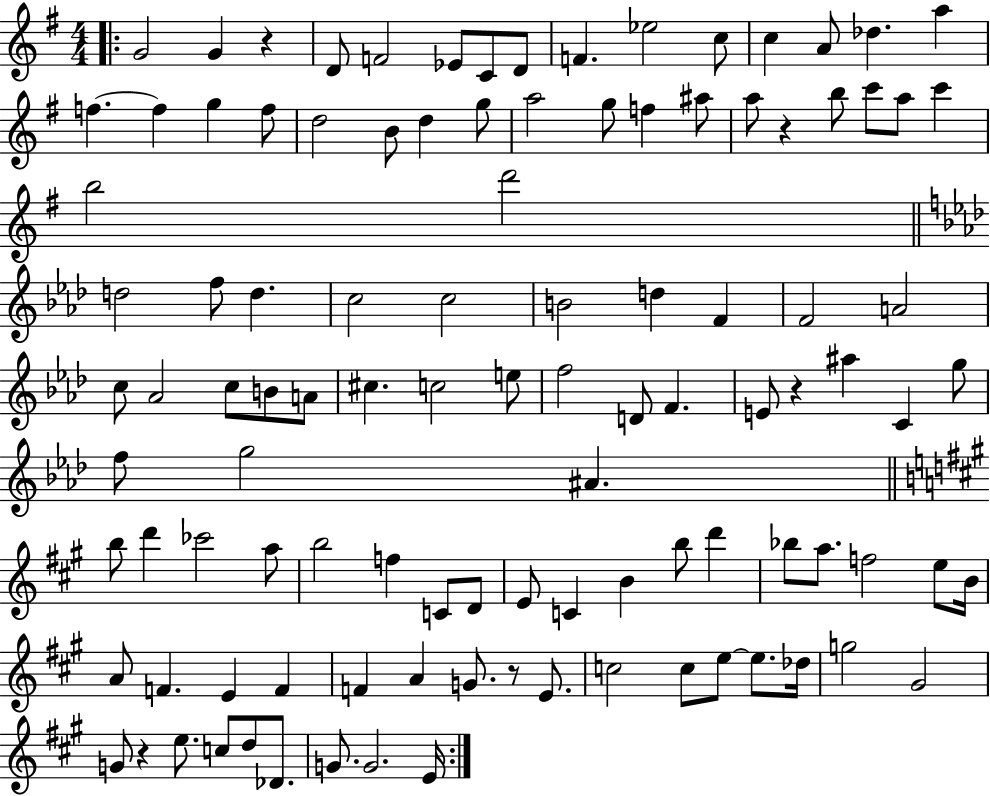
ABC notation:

X:1
T:
M:4/4
L:1/8
K:G
|: G4 G2 z2 | D =F4 _E C D | =F3 _e4 c | c2 A _d3 a2 |
=f3- =f2 g2 =f | d4 B d2 g | a4 g =f2 ^a | a z2 b c' a c'2 |
b4 d'4 ||
K:Ab
=d4 f =d3 | c4 c4 | =B4 =d2 F2 | F4 =A4 |
c A4 c =B =A | ^c3 =c4 =e | f4 =D F3 | =E z2 ^a2 C2 g |
f g4 ^A3 ||
K:A
b d'2 _c'4 a | b4 =f2 =C D | E =C2 B2 b d'2 | _b a3/2 =f4 e =B/2 |
A =F3 E2 =F2 | =F2 A2 =G3/2 z E3/2 | =c4 =c e- e3/2 _d/2 | =g4 ^G4 |
=G z2 e3/2 =c d _D3/2 | =G3/2 =G6 E/2 :|